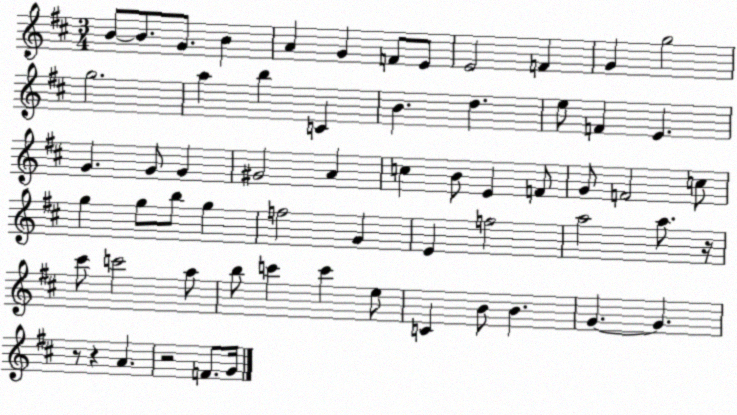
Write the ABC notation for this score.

X:1
T:
M:3/4
L:1/8
K:D
B- B3/2 G3/2 B2 | A2 G2 =F E | E4 =F2 | G2 g4 |
g6 | a2 b2 =C2 | B3 d3 | e =F2 E3 |
G3 G G2 | ^G4 A2 | =c2 B E2 =F | G =F4 =c |
g2 g b g2 | =f4 G2 | E2 =f4 | a4 a3/2 z/2 |
c' =c'4 a | b =c'2 =c'2 e | =C2 B B3 | G3- G3 |
z z2 A3 | z4 =F3/2 G/2 |]